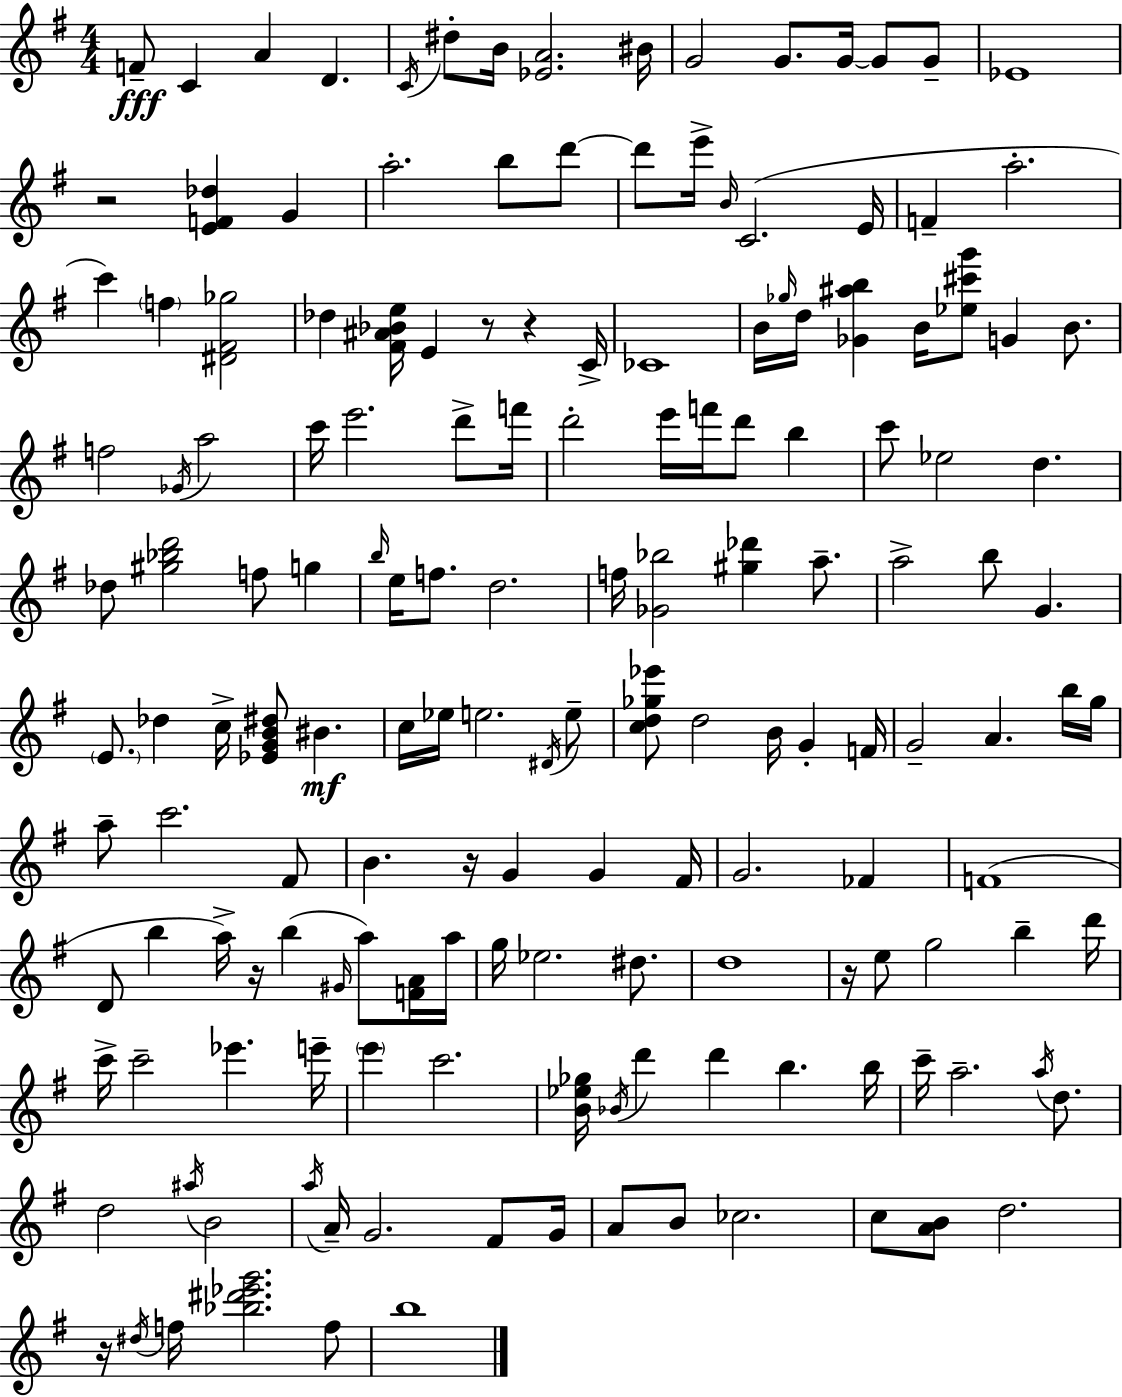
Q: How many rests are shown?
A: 7